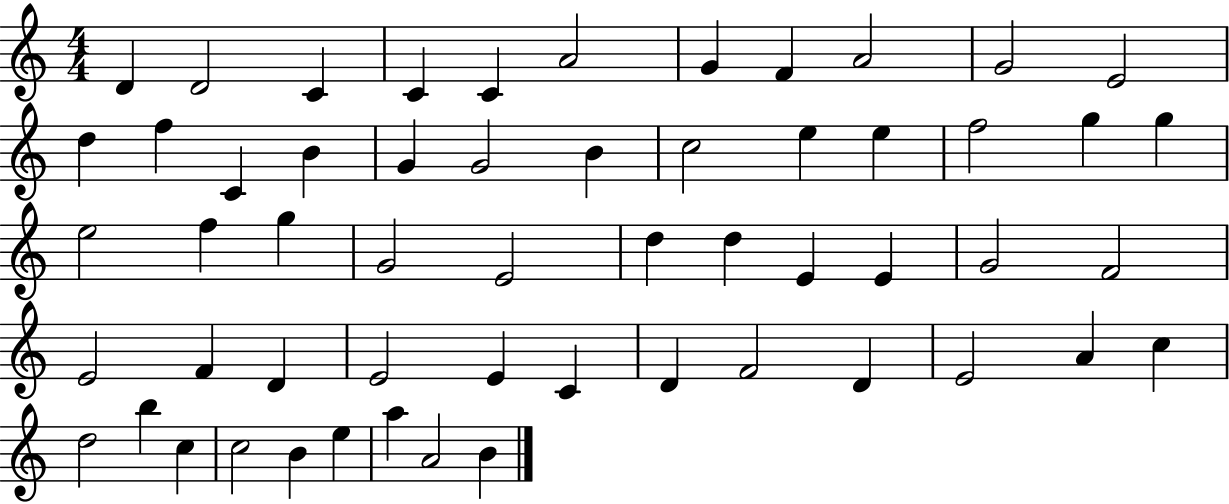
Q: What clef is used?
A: treble